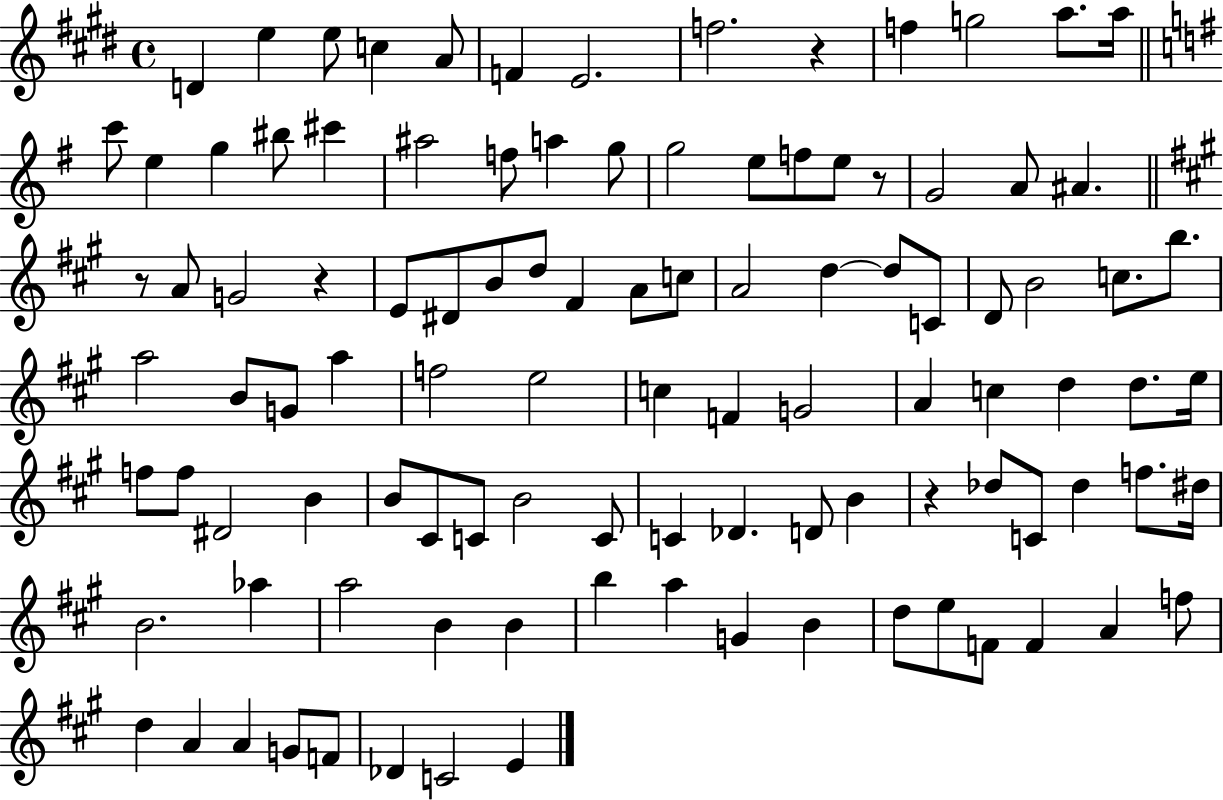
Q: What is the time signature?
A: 4/4